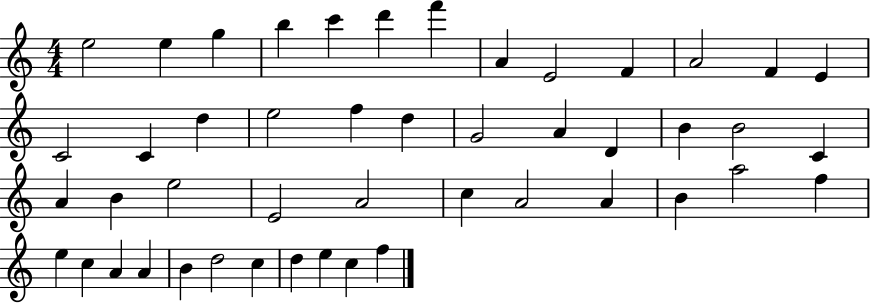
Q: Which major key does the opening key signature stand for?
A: C major